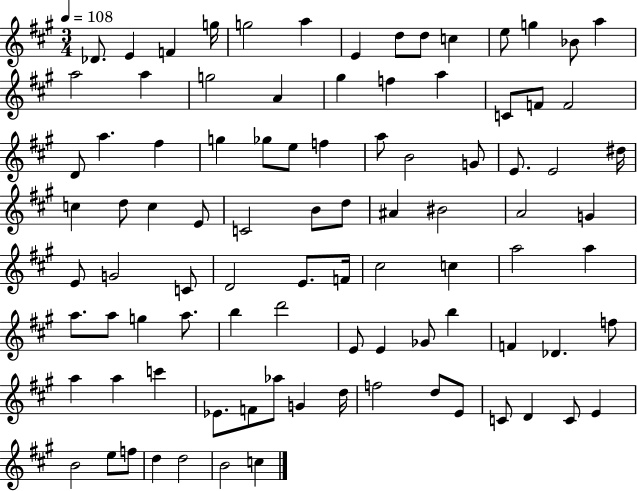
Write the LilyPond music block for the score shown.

{
  \clef treble
  \numericTimeSignature
  \time 3/4
  \key a \major
  \tempo 4 = 108
  des'8. e'4 f'4 g''16 | g''2 a''4 | e'4 d''8 d''8 c''4 | e''8 g''4 bes'8 a''4 | \break a''2 a''4 | g''2 a'4 | gis''4 f''4 a''4 | c'8 f'8 f'2 | \break d'8 a''4. fis''4 | g''4 ges''8 e''8 f''4 | a''8 b'2 g'8 | e'8. e'2 dis''16 | \break c''4 d''8 c''4 e'8 | c'2 b'8 d''8 | ais'4 bis'2 | a'2 g'4 | \break e'8 g'2 c'8 | d'2 e'8. f'16 | cis''2 c''4 | a''2 a''4 | \break a''8. a''8 g''4 a''8. | b''4 d'''2 | e'8 e'4 ges'8 b''4 | f'4 des'4. f''8 | \break a''4 a''4 c'''4 | ees'8. f'8 aes''8 g'4 d''16 | f''2 d''8 e'8 | c'8 d'4 c'8 e'4 | \break b'2 e''8 f''8 | d''4 d''2 | b'2 c''4 | \bar "|."
}